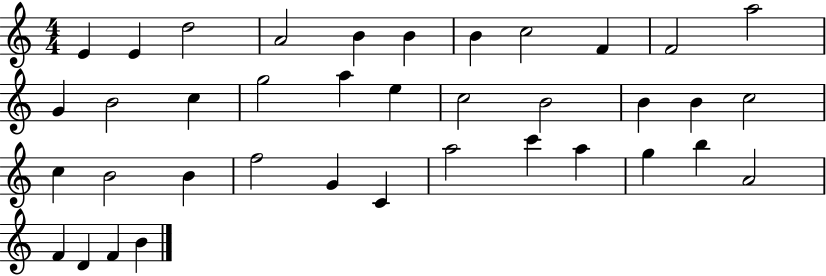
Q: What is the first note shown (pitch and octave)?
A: E4